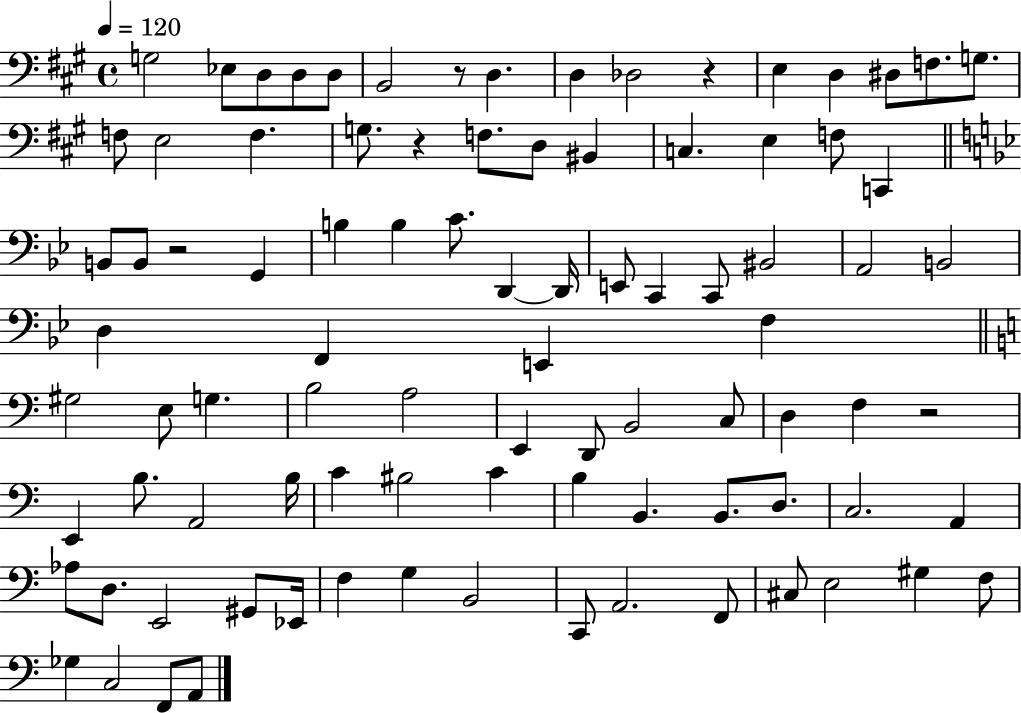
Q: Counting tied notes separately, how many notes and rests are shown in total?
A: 91